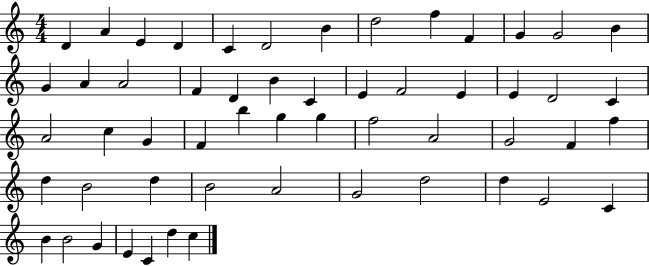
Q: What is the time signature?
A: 4/4